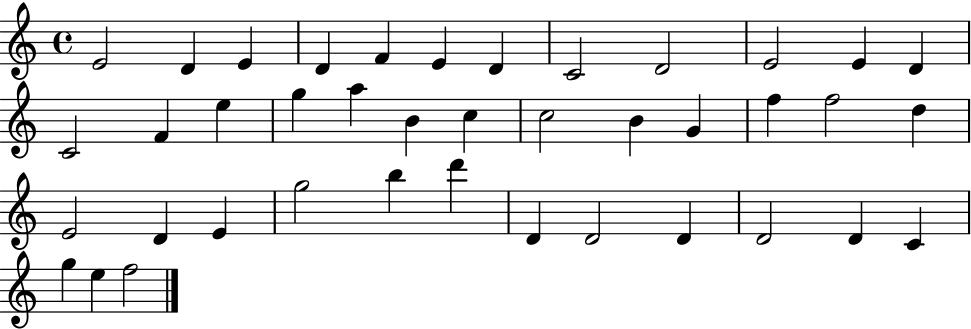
X:1
T:
M:C
L:1/8
K:C
E4 D2 E2 | D2 F2 E2 D2 | C4 D4 | E4 E2 D2 |
C4 F2 e2 | g2 a2 B2 c2 | c4 B2 G2 | f2 f4 d2 |
E4 D2 E2 | g4 b2 d'2 | D2 D4 D2 | D4 D2 C2 |
g2 e2 f4 |]